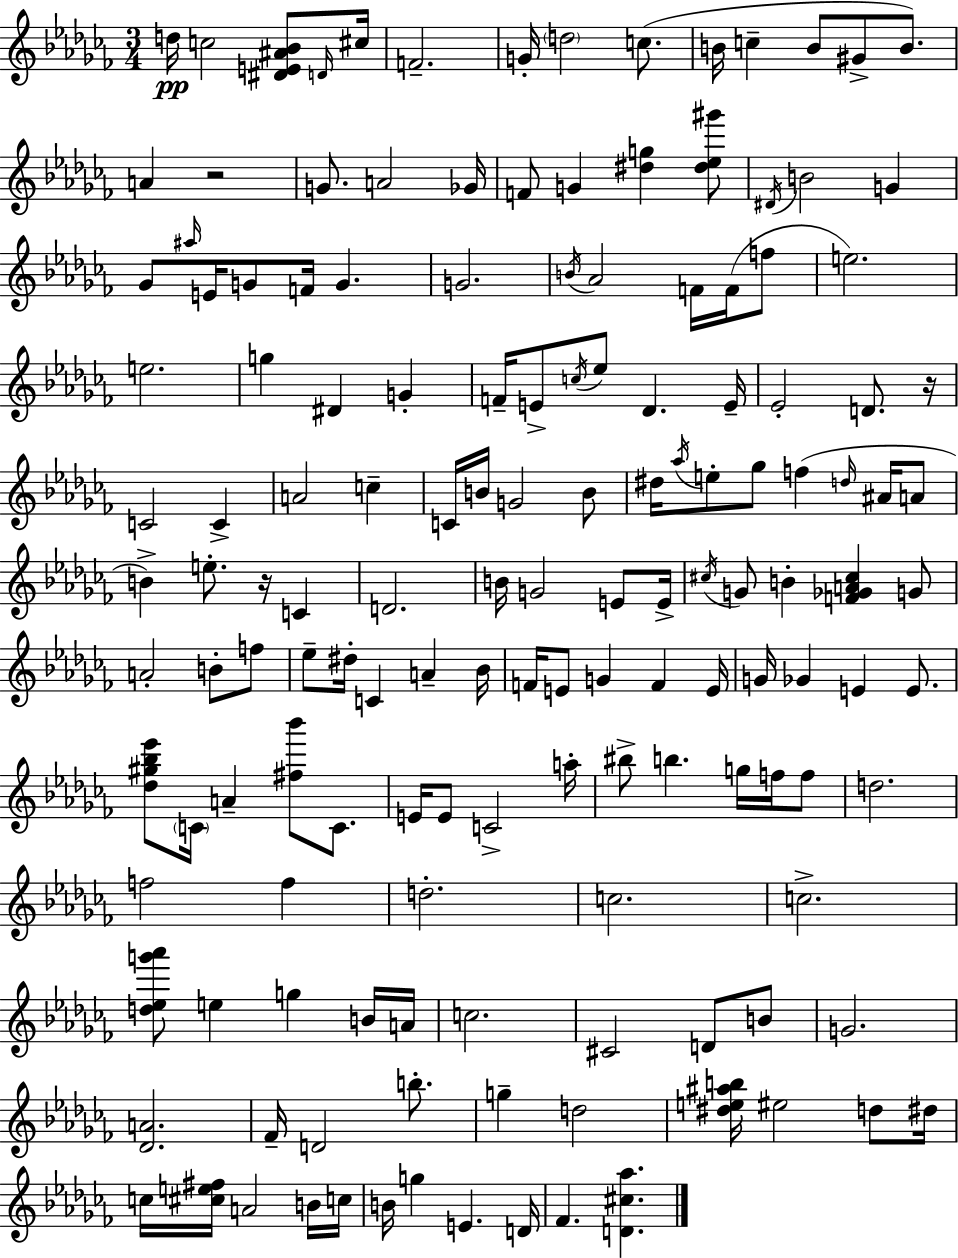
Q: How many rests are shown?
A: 3